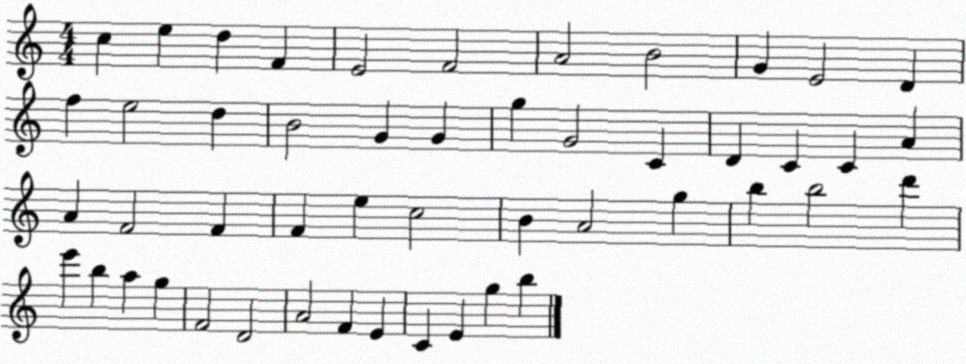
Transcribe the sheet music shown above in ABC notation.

X:1
T:
M:4/4
L:1/8
K:C
c2 e2 d2 F2 | E4 F4 | A4 B4 | G2 E4 D2 |
f2 e4 d2 | B4 G2 G2 | g2 G4 C2 | D2 C2 C2 A2 |
A2 F4 F2 | F2 e2 c4 | B2 A4 g2 | b2 b4 d'2 |
e'2 b2 a2 g2 | F4 D4 | A4 F2 E2 | C2 E2 g2 b2 |]